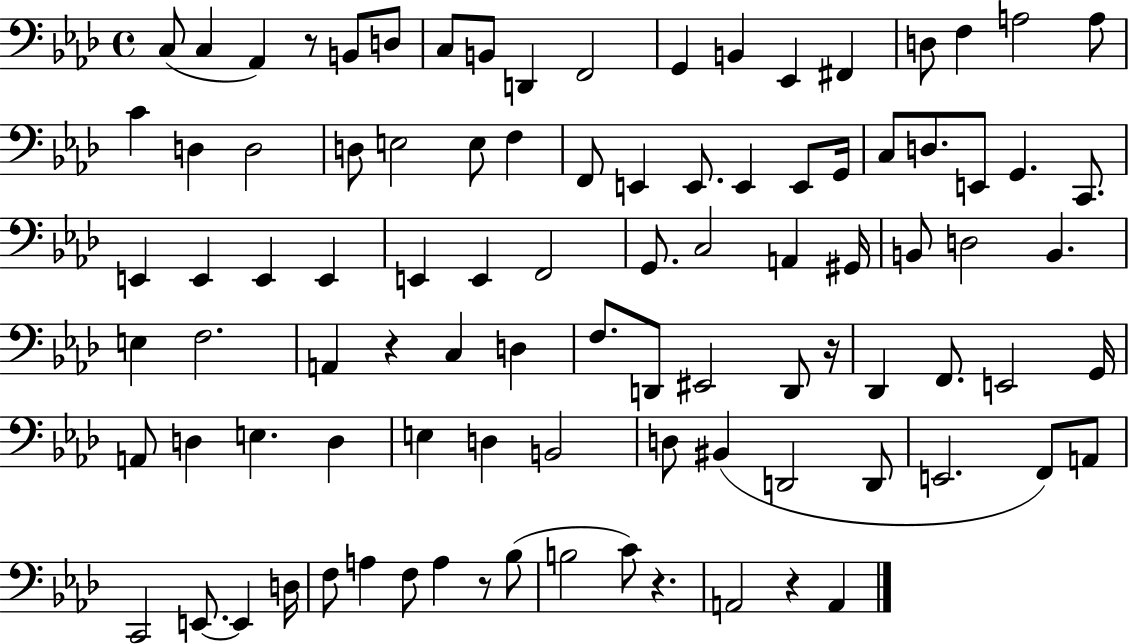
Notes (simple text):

C3/e C3/q Ab2/q R/e B2/e D3/e C3/e B2/e D2/q F2/h G2/q B2/q Eb2/q F#2/q D3/e F3/q A3/h A3/e C4/q D3/q D3/h D3/e E3/h E3/e F3/q F2/e E2/q E2/e. E2/q E2/e G2/s C3/e D3/e. E2/e G2/q. C2/e. E2/q E2/q E2/q E2/q E2/q E2/q F2/h G2/e. C3/h A2/q G#2/s B2/e D3/h B2/q. E3/q F3/h. A2/q R/q C3/q D3/q F3/e. D2/e E#2/h D2/e R/s Db2/q F2/e. E2/h G2/s A2/e D3/q E3/q. D3/q E3/q D3/q B2/h D3/e B#2/q D2/h D2/e E2/h. F2/e A2/e C2/h E2/e. E2/q D3/s F3/e A3/q F3/e A3/q R/e Bb3/e B3/h C4/e R/q. A2/h R/q A2/q